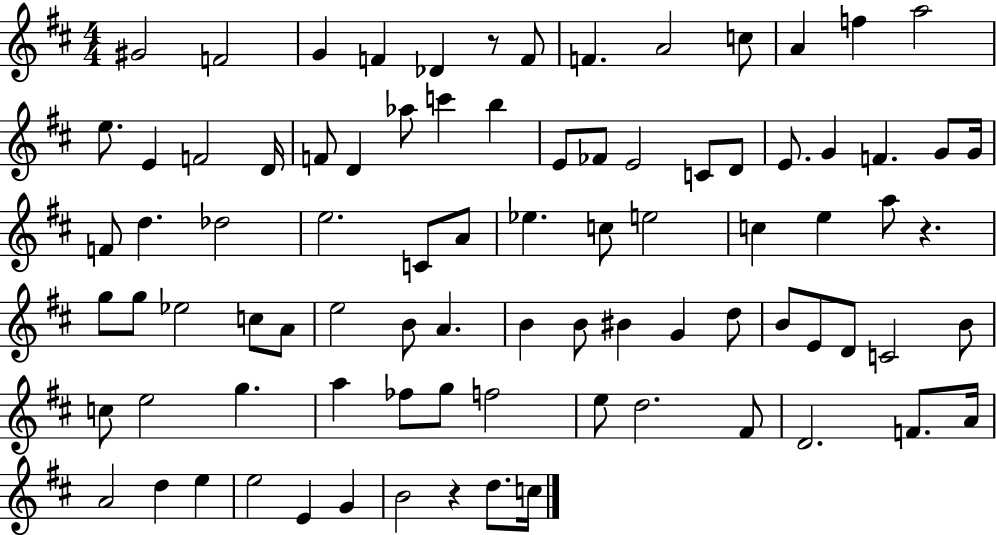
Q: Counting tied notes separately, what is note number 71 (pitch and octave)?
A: F#4